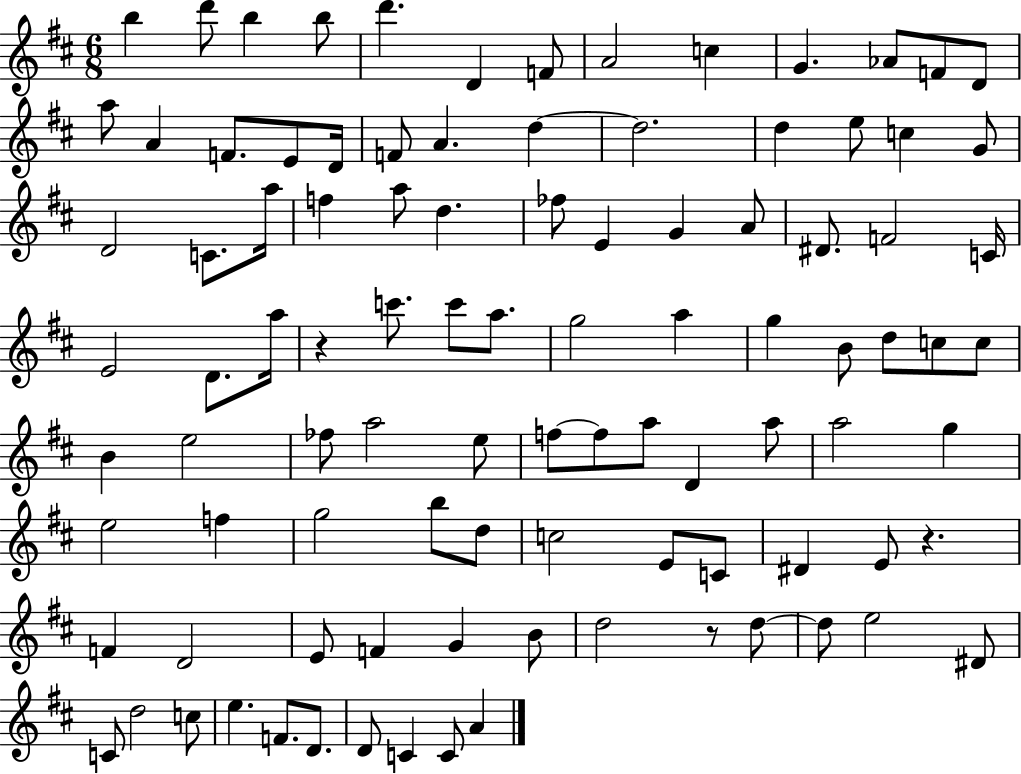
{
  \clef treble
  \numericTimeSignature
  \time 6/8
  \key d \major
  b''4 d'''8 b''4 b''8 | d'''4. d'4 f'8 | a'2 c''4 | g'4. aes'8 f'8 d'8 | \break a''8 a'4 f'8. e'8 d'16 | f'8 a'4. d''4~ | d''2. | d''4 e''8 c''4 g'8 | \break d'2 c'8. a''16 | f''4 a''8 d''4. | fes''8 e'4 g'4 a'8 | dis'8. f'2 c'16 | \break e'2 d'8. a''16 | r4 c'''8. c'''8 a''8. | g''2 a''4 | g''4 b'8 d''8 c''8 c''8 | \break b'4 e''2 | fes''8 a''2 e''8 | f''8~ f''8 a''8 d'4 a''8 | a''2 g''4 | \break e''2 f''4 | g''2 b''8 d''8 | c''2 e'8 c'8 | dis'4 e'8 r4. | \break f'4 d'2 | e'8 f'4 g'4 b'8 | d''2 r8 d''8~ | d''8 e''2 dis'8 | \break c'8 d''2 c''8 | e''4. f'8. d'8. | d'8 c'4 c'8 a'4 | \bar "|."
}